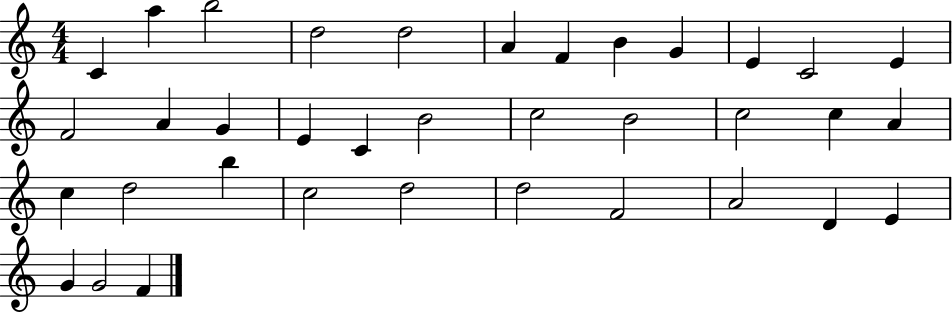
C4/q A5/q B5/h D5/h D5/h A4/q F4/q B4/q G4/q E4/q C4/h E4/q F4/h A4/q G4/q E4/q C4/q B4/h C5/h B4/h C5/h C5/q A4/q C5/q D5/h B5/q C5/h D5/h D5/h F4/h A4/h D4/q E4/q G4/q G4/h F4/q